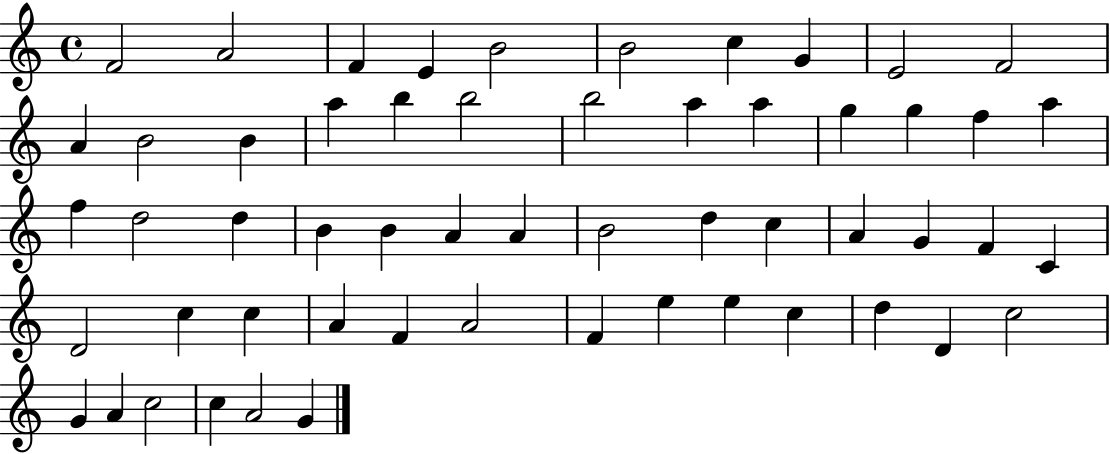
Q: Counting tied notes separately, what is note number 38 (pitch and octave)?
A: D4